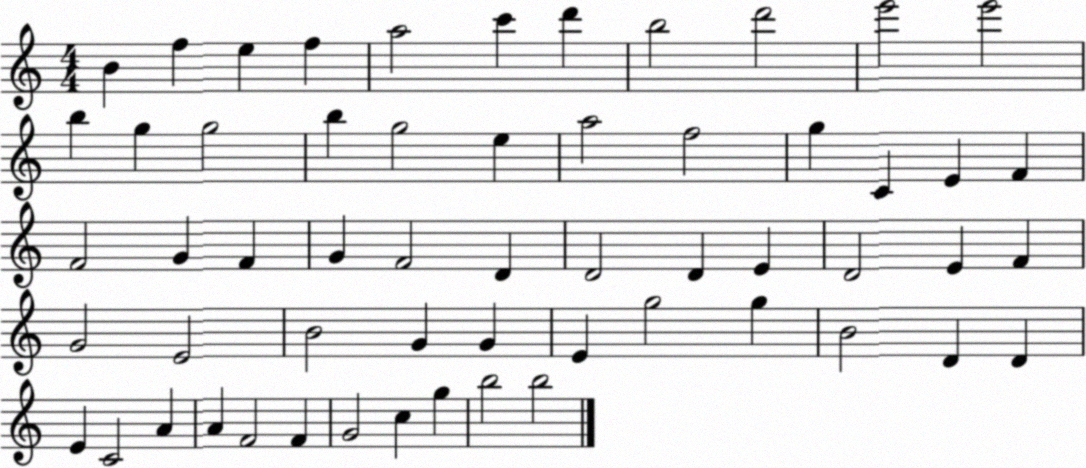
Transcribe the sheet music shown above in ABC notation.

X:1
T:
M:4/4
L:1/8
K:C
B2 f2 e2 f2 | a4 c'2 d'2 | b4 d'4 | e'4 e'4 |
b2 g2 g4 | b2 g4 e2 | a4 f4 | g2 C2 E2 F2 |
F4 G2 F2 | G2 F4 D2 | D4 D2 E2 | D4 E2 F2 |
G4 E4 | B4 G2 G2 | E2 g4 g2 | B4 D2 D2 |
E2 C4 A2 | A2 F4 F2 | G4 c2 g2 | b4 b4 |]